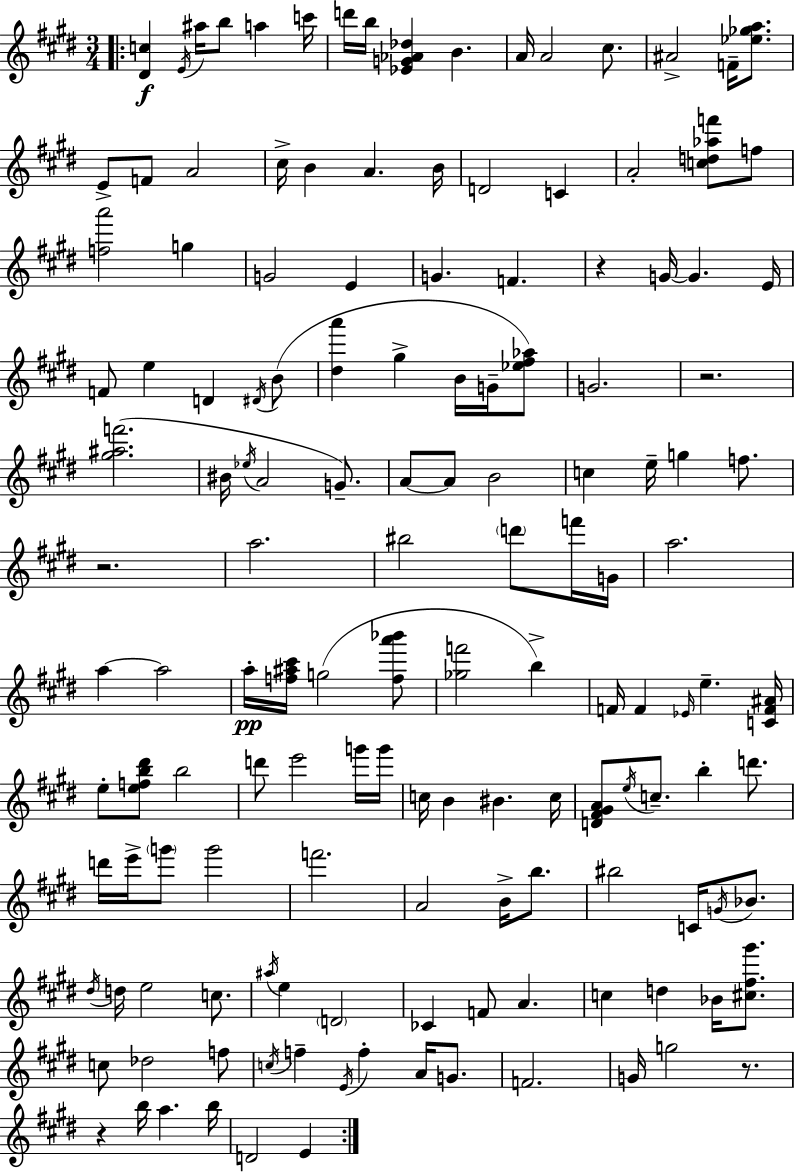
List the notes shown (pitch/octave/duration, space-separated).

[D#4,C5]/q {E4/s} A#5/s B5/e A5/q C6/s D6/s B5/s [Eb4,G4,Ab4,Db5]/q B4/q. A4/s A4/h C#5/e. A#4/h F4/s [Eb5,Gb5,A5]/e. E4/e F4/e A4/h C#5/s B4/q A4/q. B4/s D4/h C4/q A4/h [C5,D5,Ab5,F6]/e F5/e [F5,A6]/h G5/q G4/h E4/q G4/q. F4/q. R/q G4/s G4/q. E4/s F4/e E5/q D4/q {D#4/s} B4/e [D#5,A6]/q G#5/q B4/s G4/s [Eb5,F#5,Ab5]/e G4/h. R/h. [G#5,A#5,F6]/h. B#4/s {Eb5/s} A4/h G4/e. A4/e A4/e B4/h C5/q E5/s G5/q F5/e. R/h. A5/h. B#5/h D6/e F6/s G4/s A5/h. A5/q A5/h A5/s [F5,A#5,C#6]/s G5/h [F5,A6,Bb6]/e [Gb5,F6]/h B5/q F4/s F4/q {Eb4/s} E5/q. [C4,F4,A#4]/s E5/e [E5,F5,B5,D#6]/e B5/h D6/e E6/h G6/s G6/s C5/s B4/q B#4/q. C5/s [D4,F#4,G#4,A4]/e {E5/s} C5/e. B5/q D6/e. D6/s E6/s G6/e G6/h F6/h. A4/h B4/s B5/e. B#5/h C4/s {G4/s} Bb4/e. {D#5/s} D5/s E5/h C5/e. {A#5/s} E5/q D4/h Cb4/q F4/e A4/q. C5/q D5/q Bb4/s [C#5,F#5,G#6]/e. C5/e Db5/h F5/e {C5/s} F5/q {E4/s} F5/q A4/s G4/e. F4/h. G4/s G5/h R/e. R/q B5/s A5/q. B5/s D4/h E4/q